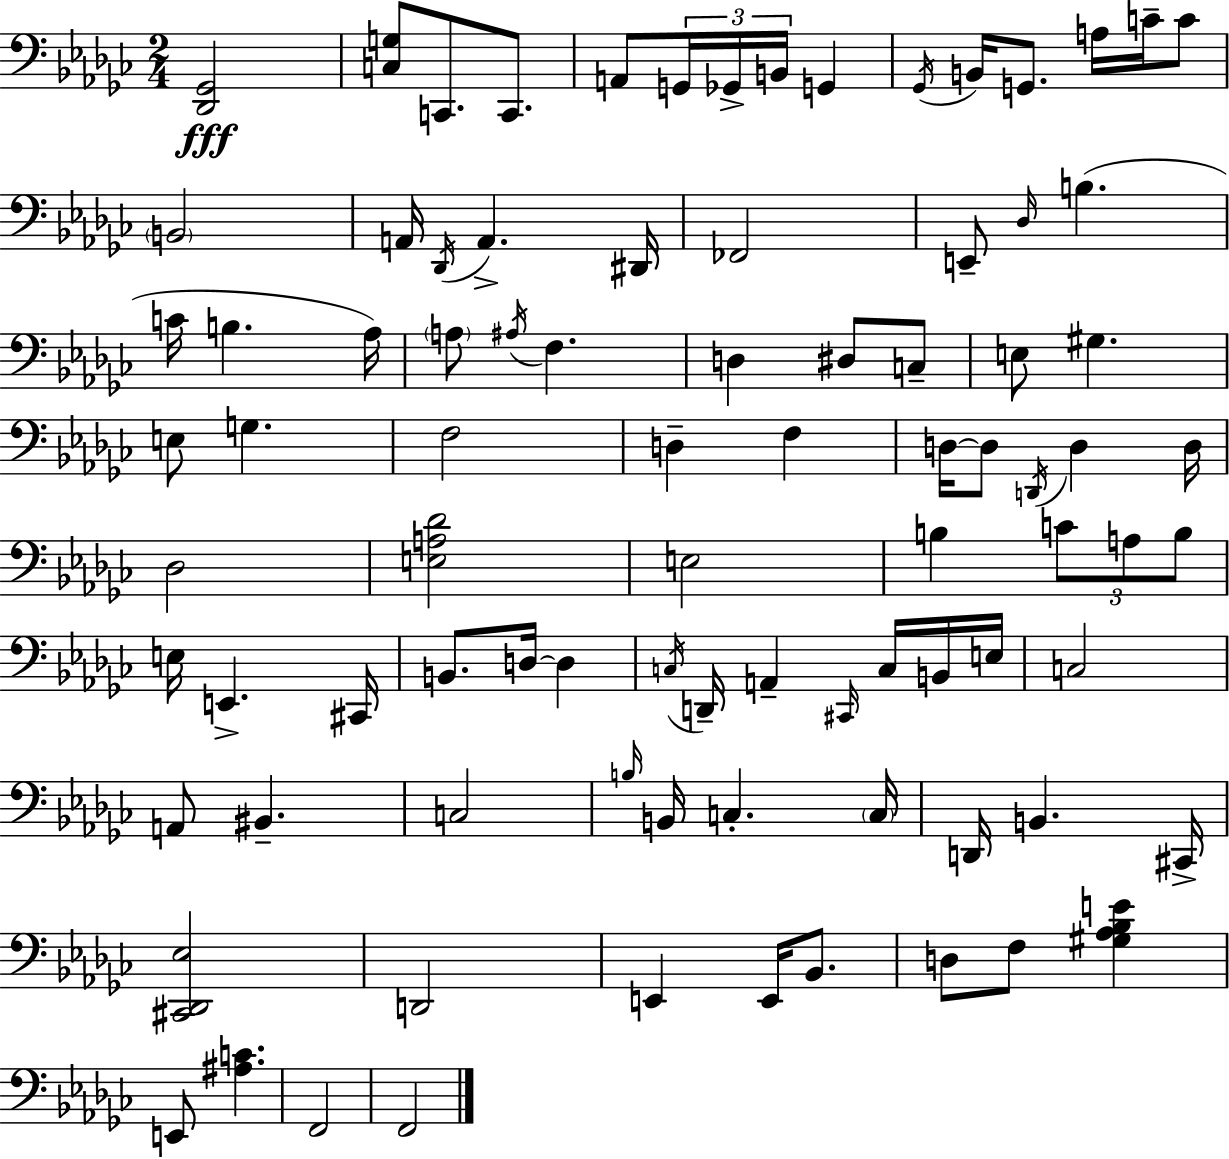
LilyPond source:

{
  \clef bass
  \numericTimeSignature
  \time 2/4
  \key ees \minor
  <des, ges,>2\fff | <c g>8 c,8. c,8. | a,8 \tuplet 3/2 { g,16 ges,16-> b,16 } g,4 | \acciaccatura { ges,16 } b,16 g,8. a16 c'16-- c'8 | \break \parenthesize b,2 | a,16 \acciaccatura { des,16 } a,4.-> dis,16 | fes,2 | e,8-- \grace { des16 }( b4. | \break c'16 b4. aes16) | \parenthesize a8 \acciaccatura { ais16 } f4. | d4 dis8 c8-- | e8 gis4. | \break e8 g4. | f2 | d4-- f4 | d16~ d8 \acciaccatura { d,16 } d4 d16 | \break des2 | <e a des'>2 | e2 | b4 \tuplet 3/2 { c'8 a8 b8 } | \break e16 e,4.-> cis,16 | b,8. d16~ d4 | \acciaccatura { c16 } d,16-- a,4-- \grace { cis,16 } c16 b,16 e16 | c2 | \break a,8 bis,4.-- | c2 | \grace { b16 } b,16 c4.-. \parenthesize c16 | d,16 b,4. cis,16-> | \break <cis, des, ees>2 | d,2 | e,4 e,16 bes,8. | d8 f8 <gis aes bes e'>4 | \break e,8 <ais c'>4. | f,2 | f,2 | \bar "|."
}